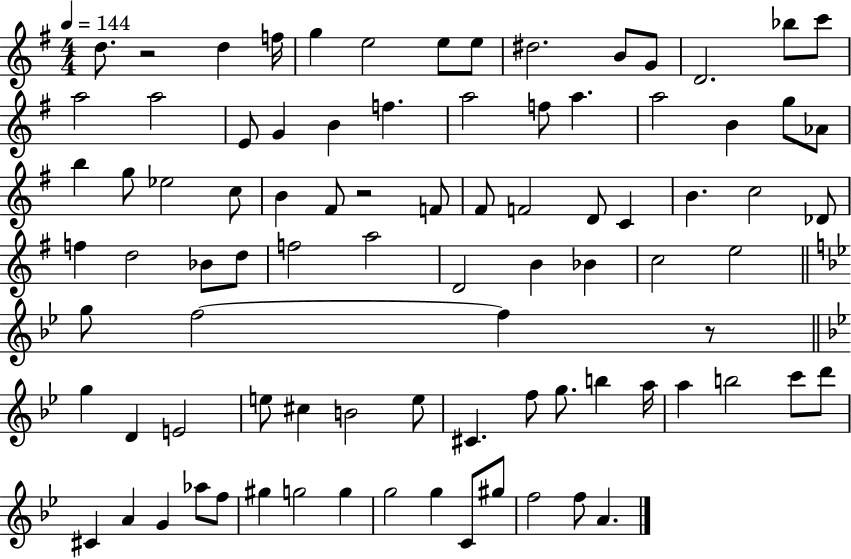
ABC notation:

X:1
T:
M:4/4
L:1/8
Q:1/4=144
K:G
d3/2 z4 d2 =f/2 | g2 e4 e e | ^d6 B G | D6 _b c' |
a4 a4 | E G2 B2 =f3 | a4 =f a3 | a4 B2 g _A |
b2 g _e4 c | B2 F z4 =F | F =F4 D C2 | B3 c4 _D |
=f2 d4 _B d | =f4 a4 | D4 B2 _B2 | c4 e4 ||
K:Bb
g f4- f2 z ||
K:Bb
g2 D2 =E4 | =e ^c2 =B4 =e | ^C3 f g3/2 =b2 a/2 | a2 =b4 c' d' |
^C2 A2 G2 _a f | ^g2 =g4 =g2 | g4 g2 C ^g | f4 f A3 |]